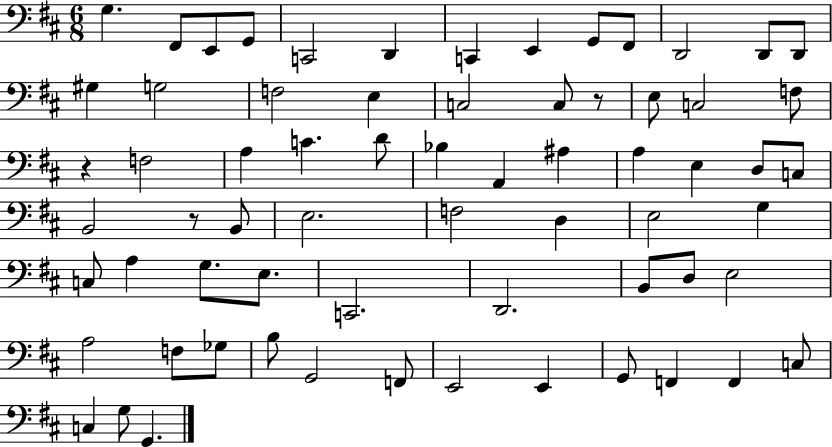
G3/q. F#2/e E2/e G2/e C2/h D2/q C2/q E2/q G2/e F#2/e D2/h D2/e D2/e G#3/q G3/h F3/h E3/q C3/h C3/e R/e E3/e C3/h F3/e R/q F3/h A3/q C4/q. D4/e Bb3/q A2/q A#3/q A3/q E3/q D3/e C3/e B2/h R/e B2/e E3/h. F3/h D3/q E3/h G3/q C3/e A3/q G3/e. E3/e. C2/h. D2/h. B2/e D3/e E3/h A3/h F3/e Gb3/e B3/e G2/h F2/e E2/h E2/q G2/e F2/q F2/q C3/e C3/q G3/e G2/q.